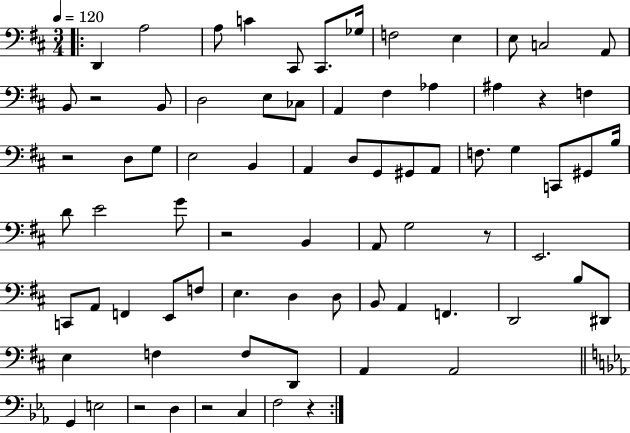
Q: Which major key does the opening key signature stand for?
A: D major